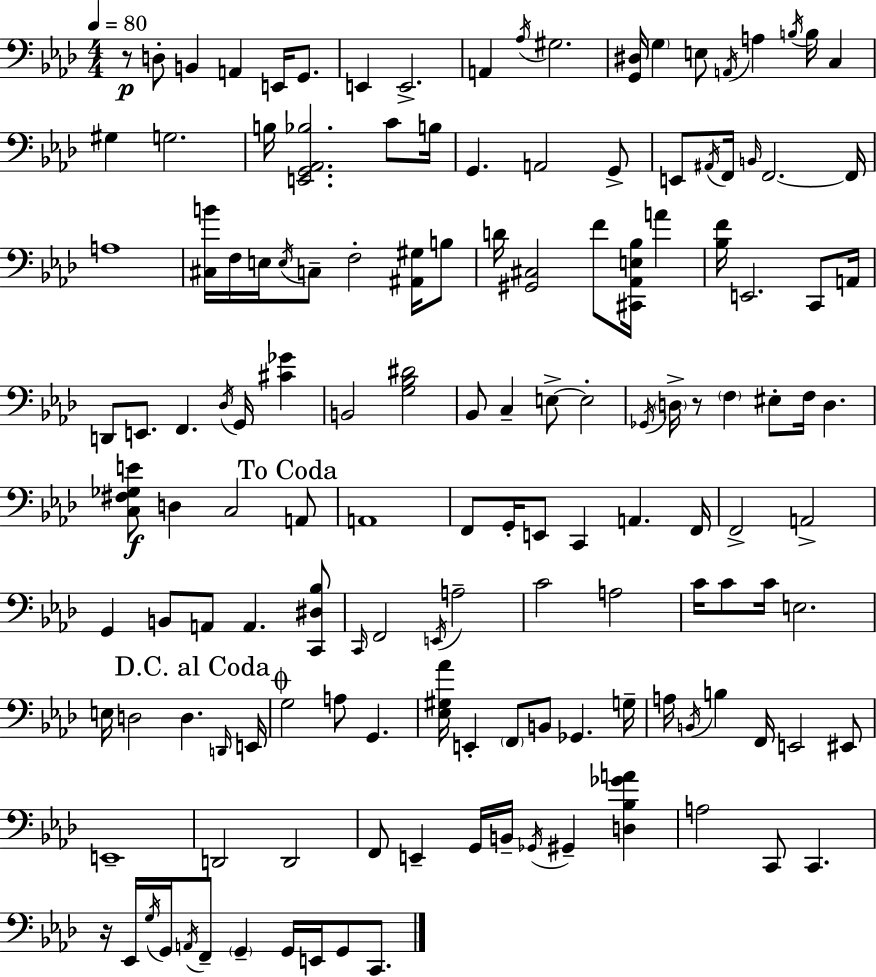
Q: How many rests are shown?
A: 3